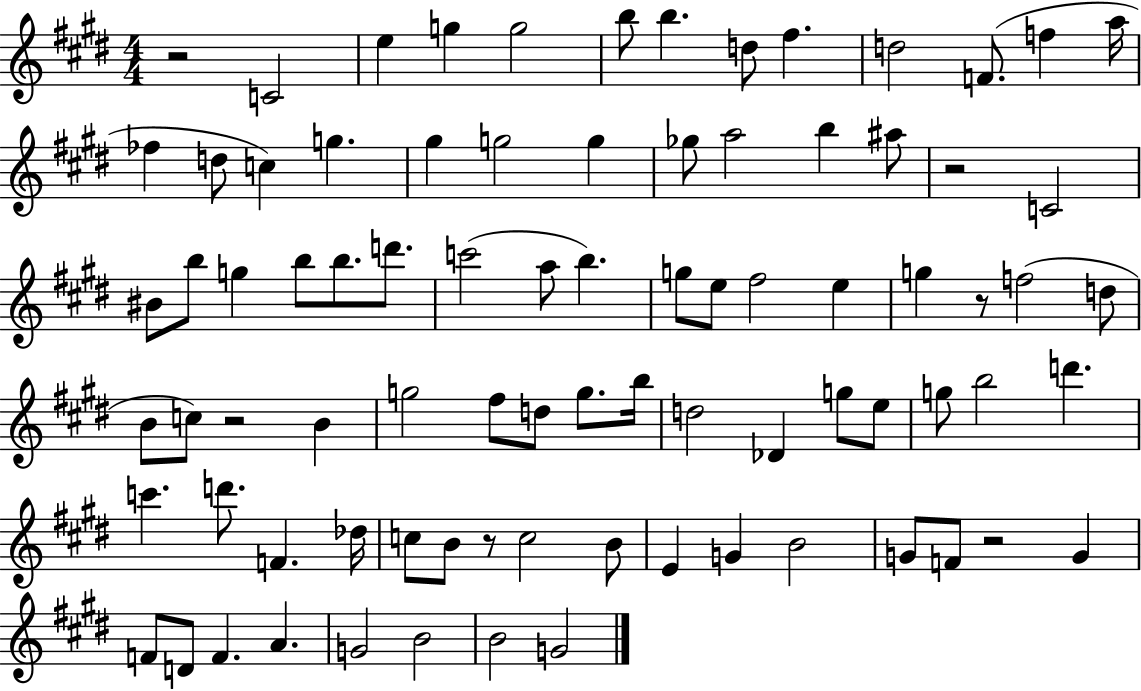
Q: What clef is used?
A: treble